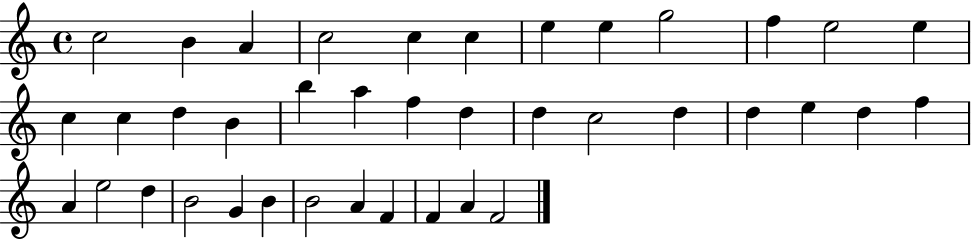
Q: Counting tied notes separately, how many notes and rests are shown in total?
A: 39